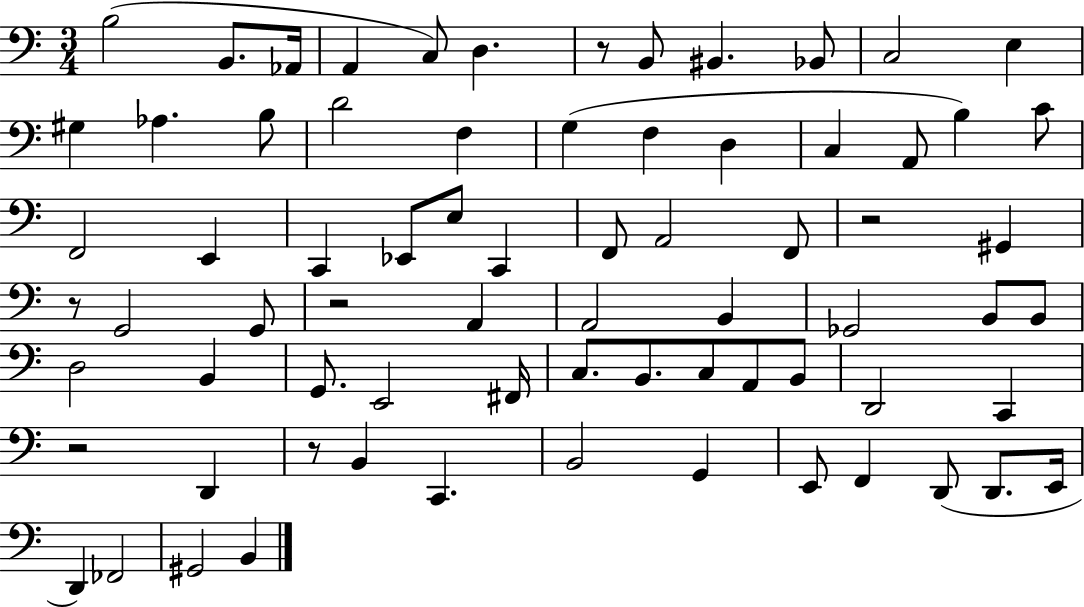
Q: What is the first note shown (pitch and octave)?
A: B3